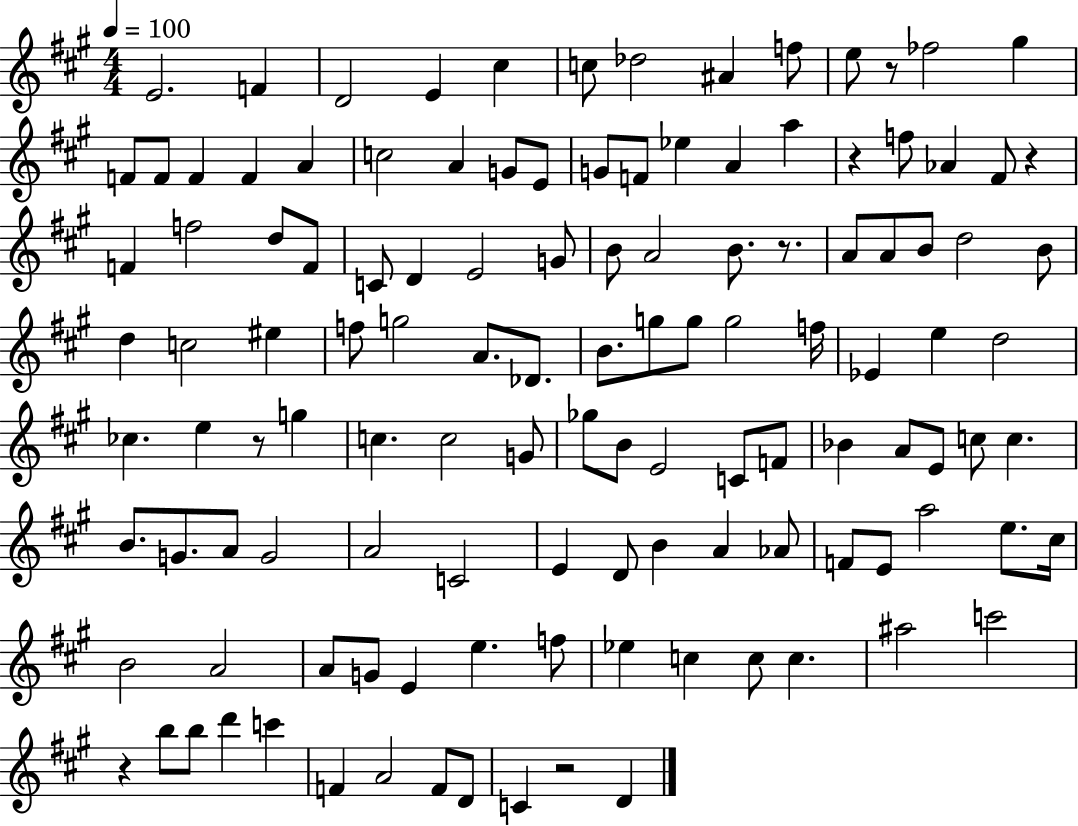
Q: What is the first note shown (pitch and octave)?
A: E4